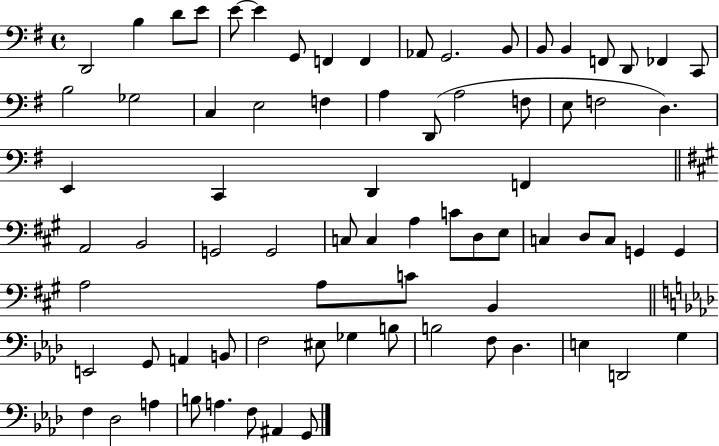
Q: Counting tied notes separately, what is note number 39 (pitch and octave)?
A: C3